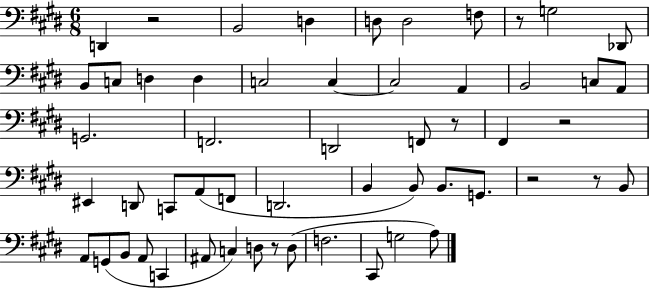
D2/q R/h B2/h D3/q D3/e D3/h F3/e R/e G3/h Db2/e B2/e C3/e D3/q D3/q C3/h C3/q C3/h A2/q B2/h C3/e A2/e G2/h. F2/h. D2/h F2/e R/e F#2/q R/h E#2/q D2/e C2/e A2/e F2/e D2/h. B2/q B2/e B2/e. G2/e. R/h R/e B2/e A2/e G2/e B2/e A2/e C2/q A#2/e C3/q D3/e R/e D3/e F3/h. C#2/e G3/h A3/e